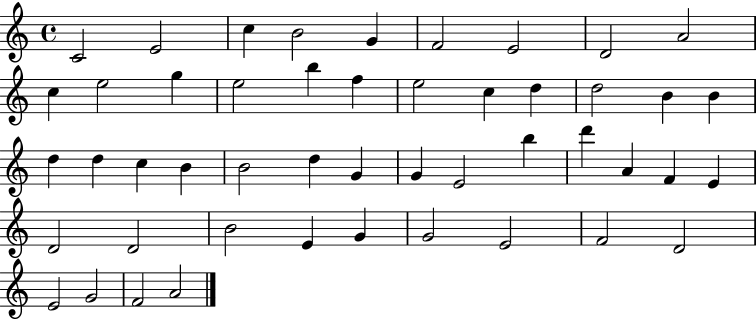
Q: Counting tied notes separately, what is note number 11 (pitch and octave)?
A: E5